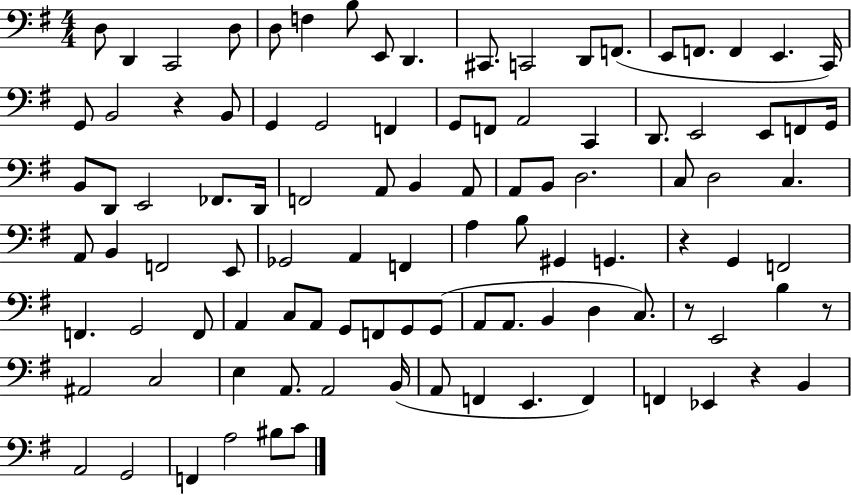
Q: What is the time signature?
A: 4/4